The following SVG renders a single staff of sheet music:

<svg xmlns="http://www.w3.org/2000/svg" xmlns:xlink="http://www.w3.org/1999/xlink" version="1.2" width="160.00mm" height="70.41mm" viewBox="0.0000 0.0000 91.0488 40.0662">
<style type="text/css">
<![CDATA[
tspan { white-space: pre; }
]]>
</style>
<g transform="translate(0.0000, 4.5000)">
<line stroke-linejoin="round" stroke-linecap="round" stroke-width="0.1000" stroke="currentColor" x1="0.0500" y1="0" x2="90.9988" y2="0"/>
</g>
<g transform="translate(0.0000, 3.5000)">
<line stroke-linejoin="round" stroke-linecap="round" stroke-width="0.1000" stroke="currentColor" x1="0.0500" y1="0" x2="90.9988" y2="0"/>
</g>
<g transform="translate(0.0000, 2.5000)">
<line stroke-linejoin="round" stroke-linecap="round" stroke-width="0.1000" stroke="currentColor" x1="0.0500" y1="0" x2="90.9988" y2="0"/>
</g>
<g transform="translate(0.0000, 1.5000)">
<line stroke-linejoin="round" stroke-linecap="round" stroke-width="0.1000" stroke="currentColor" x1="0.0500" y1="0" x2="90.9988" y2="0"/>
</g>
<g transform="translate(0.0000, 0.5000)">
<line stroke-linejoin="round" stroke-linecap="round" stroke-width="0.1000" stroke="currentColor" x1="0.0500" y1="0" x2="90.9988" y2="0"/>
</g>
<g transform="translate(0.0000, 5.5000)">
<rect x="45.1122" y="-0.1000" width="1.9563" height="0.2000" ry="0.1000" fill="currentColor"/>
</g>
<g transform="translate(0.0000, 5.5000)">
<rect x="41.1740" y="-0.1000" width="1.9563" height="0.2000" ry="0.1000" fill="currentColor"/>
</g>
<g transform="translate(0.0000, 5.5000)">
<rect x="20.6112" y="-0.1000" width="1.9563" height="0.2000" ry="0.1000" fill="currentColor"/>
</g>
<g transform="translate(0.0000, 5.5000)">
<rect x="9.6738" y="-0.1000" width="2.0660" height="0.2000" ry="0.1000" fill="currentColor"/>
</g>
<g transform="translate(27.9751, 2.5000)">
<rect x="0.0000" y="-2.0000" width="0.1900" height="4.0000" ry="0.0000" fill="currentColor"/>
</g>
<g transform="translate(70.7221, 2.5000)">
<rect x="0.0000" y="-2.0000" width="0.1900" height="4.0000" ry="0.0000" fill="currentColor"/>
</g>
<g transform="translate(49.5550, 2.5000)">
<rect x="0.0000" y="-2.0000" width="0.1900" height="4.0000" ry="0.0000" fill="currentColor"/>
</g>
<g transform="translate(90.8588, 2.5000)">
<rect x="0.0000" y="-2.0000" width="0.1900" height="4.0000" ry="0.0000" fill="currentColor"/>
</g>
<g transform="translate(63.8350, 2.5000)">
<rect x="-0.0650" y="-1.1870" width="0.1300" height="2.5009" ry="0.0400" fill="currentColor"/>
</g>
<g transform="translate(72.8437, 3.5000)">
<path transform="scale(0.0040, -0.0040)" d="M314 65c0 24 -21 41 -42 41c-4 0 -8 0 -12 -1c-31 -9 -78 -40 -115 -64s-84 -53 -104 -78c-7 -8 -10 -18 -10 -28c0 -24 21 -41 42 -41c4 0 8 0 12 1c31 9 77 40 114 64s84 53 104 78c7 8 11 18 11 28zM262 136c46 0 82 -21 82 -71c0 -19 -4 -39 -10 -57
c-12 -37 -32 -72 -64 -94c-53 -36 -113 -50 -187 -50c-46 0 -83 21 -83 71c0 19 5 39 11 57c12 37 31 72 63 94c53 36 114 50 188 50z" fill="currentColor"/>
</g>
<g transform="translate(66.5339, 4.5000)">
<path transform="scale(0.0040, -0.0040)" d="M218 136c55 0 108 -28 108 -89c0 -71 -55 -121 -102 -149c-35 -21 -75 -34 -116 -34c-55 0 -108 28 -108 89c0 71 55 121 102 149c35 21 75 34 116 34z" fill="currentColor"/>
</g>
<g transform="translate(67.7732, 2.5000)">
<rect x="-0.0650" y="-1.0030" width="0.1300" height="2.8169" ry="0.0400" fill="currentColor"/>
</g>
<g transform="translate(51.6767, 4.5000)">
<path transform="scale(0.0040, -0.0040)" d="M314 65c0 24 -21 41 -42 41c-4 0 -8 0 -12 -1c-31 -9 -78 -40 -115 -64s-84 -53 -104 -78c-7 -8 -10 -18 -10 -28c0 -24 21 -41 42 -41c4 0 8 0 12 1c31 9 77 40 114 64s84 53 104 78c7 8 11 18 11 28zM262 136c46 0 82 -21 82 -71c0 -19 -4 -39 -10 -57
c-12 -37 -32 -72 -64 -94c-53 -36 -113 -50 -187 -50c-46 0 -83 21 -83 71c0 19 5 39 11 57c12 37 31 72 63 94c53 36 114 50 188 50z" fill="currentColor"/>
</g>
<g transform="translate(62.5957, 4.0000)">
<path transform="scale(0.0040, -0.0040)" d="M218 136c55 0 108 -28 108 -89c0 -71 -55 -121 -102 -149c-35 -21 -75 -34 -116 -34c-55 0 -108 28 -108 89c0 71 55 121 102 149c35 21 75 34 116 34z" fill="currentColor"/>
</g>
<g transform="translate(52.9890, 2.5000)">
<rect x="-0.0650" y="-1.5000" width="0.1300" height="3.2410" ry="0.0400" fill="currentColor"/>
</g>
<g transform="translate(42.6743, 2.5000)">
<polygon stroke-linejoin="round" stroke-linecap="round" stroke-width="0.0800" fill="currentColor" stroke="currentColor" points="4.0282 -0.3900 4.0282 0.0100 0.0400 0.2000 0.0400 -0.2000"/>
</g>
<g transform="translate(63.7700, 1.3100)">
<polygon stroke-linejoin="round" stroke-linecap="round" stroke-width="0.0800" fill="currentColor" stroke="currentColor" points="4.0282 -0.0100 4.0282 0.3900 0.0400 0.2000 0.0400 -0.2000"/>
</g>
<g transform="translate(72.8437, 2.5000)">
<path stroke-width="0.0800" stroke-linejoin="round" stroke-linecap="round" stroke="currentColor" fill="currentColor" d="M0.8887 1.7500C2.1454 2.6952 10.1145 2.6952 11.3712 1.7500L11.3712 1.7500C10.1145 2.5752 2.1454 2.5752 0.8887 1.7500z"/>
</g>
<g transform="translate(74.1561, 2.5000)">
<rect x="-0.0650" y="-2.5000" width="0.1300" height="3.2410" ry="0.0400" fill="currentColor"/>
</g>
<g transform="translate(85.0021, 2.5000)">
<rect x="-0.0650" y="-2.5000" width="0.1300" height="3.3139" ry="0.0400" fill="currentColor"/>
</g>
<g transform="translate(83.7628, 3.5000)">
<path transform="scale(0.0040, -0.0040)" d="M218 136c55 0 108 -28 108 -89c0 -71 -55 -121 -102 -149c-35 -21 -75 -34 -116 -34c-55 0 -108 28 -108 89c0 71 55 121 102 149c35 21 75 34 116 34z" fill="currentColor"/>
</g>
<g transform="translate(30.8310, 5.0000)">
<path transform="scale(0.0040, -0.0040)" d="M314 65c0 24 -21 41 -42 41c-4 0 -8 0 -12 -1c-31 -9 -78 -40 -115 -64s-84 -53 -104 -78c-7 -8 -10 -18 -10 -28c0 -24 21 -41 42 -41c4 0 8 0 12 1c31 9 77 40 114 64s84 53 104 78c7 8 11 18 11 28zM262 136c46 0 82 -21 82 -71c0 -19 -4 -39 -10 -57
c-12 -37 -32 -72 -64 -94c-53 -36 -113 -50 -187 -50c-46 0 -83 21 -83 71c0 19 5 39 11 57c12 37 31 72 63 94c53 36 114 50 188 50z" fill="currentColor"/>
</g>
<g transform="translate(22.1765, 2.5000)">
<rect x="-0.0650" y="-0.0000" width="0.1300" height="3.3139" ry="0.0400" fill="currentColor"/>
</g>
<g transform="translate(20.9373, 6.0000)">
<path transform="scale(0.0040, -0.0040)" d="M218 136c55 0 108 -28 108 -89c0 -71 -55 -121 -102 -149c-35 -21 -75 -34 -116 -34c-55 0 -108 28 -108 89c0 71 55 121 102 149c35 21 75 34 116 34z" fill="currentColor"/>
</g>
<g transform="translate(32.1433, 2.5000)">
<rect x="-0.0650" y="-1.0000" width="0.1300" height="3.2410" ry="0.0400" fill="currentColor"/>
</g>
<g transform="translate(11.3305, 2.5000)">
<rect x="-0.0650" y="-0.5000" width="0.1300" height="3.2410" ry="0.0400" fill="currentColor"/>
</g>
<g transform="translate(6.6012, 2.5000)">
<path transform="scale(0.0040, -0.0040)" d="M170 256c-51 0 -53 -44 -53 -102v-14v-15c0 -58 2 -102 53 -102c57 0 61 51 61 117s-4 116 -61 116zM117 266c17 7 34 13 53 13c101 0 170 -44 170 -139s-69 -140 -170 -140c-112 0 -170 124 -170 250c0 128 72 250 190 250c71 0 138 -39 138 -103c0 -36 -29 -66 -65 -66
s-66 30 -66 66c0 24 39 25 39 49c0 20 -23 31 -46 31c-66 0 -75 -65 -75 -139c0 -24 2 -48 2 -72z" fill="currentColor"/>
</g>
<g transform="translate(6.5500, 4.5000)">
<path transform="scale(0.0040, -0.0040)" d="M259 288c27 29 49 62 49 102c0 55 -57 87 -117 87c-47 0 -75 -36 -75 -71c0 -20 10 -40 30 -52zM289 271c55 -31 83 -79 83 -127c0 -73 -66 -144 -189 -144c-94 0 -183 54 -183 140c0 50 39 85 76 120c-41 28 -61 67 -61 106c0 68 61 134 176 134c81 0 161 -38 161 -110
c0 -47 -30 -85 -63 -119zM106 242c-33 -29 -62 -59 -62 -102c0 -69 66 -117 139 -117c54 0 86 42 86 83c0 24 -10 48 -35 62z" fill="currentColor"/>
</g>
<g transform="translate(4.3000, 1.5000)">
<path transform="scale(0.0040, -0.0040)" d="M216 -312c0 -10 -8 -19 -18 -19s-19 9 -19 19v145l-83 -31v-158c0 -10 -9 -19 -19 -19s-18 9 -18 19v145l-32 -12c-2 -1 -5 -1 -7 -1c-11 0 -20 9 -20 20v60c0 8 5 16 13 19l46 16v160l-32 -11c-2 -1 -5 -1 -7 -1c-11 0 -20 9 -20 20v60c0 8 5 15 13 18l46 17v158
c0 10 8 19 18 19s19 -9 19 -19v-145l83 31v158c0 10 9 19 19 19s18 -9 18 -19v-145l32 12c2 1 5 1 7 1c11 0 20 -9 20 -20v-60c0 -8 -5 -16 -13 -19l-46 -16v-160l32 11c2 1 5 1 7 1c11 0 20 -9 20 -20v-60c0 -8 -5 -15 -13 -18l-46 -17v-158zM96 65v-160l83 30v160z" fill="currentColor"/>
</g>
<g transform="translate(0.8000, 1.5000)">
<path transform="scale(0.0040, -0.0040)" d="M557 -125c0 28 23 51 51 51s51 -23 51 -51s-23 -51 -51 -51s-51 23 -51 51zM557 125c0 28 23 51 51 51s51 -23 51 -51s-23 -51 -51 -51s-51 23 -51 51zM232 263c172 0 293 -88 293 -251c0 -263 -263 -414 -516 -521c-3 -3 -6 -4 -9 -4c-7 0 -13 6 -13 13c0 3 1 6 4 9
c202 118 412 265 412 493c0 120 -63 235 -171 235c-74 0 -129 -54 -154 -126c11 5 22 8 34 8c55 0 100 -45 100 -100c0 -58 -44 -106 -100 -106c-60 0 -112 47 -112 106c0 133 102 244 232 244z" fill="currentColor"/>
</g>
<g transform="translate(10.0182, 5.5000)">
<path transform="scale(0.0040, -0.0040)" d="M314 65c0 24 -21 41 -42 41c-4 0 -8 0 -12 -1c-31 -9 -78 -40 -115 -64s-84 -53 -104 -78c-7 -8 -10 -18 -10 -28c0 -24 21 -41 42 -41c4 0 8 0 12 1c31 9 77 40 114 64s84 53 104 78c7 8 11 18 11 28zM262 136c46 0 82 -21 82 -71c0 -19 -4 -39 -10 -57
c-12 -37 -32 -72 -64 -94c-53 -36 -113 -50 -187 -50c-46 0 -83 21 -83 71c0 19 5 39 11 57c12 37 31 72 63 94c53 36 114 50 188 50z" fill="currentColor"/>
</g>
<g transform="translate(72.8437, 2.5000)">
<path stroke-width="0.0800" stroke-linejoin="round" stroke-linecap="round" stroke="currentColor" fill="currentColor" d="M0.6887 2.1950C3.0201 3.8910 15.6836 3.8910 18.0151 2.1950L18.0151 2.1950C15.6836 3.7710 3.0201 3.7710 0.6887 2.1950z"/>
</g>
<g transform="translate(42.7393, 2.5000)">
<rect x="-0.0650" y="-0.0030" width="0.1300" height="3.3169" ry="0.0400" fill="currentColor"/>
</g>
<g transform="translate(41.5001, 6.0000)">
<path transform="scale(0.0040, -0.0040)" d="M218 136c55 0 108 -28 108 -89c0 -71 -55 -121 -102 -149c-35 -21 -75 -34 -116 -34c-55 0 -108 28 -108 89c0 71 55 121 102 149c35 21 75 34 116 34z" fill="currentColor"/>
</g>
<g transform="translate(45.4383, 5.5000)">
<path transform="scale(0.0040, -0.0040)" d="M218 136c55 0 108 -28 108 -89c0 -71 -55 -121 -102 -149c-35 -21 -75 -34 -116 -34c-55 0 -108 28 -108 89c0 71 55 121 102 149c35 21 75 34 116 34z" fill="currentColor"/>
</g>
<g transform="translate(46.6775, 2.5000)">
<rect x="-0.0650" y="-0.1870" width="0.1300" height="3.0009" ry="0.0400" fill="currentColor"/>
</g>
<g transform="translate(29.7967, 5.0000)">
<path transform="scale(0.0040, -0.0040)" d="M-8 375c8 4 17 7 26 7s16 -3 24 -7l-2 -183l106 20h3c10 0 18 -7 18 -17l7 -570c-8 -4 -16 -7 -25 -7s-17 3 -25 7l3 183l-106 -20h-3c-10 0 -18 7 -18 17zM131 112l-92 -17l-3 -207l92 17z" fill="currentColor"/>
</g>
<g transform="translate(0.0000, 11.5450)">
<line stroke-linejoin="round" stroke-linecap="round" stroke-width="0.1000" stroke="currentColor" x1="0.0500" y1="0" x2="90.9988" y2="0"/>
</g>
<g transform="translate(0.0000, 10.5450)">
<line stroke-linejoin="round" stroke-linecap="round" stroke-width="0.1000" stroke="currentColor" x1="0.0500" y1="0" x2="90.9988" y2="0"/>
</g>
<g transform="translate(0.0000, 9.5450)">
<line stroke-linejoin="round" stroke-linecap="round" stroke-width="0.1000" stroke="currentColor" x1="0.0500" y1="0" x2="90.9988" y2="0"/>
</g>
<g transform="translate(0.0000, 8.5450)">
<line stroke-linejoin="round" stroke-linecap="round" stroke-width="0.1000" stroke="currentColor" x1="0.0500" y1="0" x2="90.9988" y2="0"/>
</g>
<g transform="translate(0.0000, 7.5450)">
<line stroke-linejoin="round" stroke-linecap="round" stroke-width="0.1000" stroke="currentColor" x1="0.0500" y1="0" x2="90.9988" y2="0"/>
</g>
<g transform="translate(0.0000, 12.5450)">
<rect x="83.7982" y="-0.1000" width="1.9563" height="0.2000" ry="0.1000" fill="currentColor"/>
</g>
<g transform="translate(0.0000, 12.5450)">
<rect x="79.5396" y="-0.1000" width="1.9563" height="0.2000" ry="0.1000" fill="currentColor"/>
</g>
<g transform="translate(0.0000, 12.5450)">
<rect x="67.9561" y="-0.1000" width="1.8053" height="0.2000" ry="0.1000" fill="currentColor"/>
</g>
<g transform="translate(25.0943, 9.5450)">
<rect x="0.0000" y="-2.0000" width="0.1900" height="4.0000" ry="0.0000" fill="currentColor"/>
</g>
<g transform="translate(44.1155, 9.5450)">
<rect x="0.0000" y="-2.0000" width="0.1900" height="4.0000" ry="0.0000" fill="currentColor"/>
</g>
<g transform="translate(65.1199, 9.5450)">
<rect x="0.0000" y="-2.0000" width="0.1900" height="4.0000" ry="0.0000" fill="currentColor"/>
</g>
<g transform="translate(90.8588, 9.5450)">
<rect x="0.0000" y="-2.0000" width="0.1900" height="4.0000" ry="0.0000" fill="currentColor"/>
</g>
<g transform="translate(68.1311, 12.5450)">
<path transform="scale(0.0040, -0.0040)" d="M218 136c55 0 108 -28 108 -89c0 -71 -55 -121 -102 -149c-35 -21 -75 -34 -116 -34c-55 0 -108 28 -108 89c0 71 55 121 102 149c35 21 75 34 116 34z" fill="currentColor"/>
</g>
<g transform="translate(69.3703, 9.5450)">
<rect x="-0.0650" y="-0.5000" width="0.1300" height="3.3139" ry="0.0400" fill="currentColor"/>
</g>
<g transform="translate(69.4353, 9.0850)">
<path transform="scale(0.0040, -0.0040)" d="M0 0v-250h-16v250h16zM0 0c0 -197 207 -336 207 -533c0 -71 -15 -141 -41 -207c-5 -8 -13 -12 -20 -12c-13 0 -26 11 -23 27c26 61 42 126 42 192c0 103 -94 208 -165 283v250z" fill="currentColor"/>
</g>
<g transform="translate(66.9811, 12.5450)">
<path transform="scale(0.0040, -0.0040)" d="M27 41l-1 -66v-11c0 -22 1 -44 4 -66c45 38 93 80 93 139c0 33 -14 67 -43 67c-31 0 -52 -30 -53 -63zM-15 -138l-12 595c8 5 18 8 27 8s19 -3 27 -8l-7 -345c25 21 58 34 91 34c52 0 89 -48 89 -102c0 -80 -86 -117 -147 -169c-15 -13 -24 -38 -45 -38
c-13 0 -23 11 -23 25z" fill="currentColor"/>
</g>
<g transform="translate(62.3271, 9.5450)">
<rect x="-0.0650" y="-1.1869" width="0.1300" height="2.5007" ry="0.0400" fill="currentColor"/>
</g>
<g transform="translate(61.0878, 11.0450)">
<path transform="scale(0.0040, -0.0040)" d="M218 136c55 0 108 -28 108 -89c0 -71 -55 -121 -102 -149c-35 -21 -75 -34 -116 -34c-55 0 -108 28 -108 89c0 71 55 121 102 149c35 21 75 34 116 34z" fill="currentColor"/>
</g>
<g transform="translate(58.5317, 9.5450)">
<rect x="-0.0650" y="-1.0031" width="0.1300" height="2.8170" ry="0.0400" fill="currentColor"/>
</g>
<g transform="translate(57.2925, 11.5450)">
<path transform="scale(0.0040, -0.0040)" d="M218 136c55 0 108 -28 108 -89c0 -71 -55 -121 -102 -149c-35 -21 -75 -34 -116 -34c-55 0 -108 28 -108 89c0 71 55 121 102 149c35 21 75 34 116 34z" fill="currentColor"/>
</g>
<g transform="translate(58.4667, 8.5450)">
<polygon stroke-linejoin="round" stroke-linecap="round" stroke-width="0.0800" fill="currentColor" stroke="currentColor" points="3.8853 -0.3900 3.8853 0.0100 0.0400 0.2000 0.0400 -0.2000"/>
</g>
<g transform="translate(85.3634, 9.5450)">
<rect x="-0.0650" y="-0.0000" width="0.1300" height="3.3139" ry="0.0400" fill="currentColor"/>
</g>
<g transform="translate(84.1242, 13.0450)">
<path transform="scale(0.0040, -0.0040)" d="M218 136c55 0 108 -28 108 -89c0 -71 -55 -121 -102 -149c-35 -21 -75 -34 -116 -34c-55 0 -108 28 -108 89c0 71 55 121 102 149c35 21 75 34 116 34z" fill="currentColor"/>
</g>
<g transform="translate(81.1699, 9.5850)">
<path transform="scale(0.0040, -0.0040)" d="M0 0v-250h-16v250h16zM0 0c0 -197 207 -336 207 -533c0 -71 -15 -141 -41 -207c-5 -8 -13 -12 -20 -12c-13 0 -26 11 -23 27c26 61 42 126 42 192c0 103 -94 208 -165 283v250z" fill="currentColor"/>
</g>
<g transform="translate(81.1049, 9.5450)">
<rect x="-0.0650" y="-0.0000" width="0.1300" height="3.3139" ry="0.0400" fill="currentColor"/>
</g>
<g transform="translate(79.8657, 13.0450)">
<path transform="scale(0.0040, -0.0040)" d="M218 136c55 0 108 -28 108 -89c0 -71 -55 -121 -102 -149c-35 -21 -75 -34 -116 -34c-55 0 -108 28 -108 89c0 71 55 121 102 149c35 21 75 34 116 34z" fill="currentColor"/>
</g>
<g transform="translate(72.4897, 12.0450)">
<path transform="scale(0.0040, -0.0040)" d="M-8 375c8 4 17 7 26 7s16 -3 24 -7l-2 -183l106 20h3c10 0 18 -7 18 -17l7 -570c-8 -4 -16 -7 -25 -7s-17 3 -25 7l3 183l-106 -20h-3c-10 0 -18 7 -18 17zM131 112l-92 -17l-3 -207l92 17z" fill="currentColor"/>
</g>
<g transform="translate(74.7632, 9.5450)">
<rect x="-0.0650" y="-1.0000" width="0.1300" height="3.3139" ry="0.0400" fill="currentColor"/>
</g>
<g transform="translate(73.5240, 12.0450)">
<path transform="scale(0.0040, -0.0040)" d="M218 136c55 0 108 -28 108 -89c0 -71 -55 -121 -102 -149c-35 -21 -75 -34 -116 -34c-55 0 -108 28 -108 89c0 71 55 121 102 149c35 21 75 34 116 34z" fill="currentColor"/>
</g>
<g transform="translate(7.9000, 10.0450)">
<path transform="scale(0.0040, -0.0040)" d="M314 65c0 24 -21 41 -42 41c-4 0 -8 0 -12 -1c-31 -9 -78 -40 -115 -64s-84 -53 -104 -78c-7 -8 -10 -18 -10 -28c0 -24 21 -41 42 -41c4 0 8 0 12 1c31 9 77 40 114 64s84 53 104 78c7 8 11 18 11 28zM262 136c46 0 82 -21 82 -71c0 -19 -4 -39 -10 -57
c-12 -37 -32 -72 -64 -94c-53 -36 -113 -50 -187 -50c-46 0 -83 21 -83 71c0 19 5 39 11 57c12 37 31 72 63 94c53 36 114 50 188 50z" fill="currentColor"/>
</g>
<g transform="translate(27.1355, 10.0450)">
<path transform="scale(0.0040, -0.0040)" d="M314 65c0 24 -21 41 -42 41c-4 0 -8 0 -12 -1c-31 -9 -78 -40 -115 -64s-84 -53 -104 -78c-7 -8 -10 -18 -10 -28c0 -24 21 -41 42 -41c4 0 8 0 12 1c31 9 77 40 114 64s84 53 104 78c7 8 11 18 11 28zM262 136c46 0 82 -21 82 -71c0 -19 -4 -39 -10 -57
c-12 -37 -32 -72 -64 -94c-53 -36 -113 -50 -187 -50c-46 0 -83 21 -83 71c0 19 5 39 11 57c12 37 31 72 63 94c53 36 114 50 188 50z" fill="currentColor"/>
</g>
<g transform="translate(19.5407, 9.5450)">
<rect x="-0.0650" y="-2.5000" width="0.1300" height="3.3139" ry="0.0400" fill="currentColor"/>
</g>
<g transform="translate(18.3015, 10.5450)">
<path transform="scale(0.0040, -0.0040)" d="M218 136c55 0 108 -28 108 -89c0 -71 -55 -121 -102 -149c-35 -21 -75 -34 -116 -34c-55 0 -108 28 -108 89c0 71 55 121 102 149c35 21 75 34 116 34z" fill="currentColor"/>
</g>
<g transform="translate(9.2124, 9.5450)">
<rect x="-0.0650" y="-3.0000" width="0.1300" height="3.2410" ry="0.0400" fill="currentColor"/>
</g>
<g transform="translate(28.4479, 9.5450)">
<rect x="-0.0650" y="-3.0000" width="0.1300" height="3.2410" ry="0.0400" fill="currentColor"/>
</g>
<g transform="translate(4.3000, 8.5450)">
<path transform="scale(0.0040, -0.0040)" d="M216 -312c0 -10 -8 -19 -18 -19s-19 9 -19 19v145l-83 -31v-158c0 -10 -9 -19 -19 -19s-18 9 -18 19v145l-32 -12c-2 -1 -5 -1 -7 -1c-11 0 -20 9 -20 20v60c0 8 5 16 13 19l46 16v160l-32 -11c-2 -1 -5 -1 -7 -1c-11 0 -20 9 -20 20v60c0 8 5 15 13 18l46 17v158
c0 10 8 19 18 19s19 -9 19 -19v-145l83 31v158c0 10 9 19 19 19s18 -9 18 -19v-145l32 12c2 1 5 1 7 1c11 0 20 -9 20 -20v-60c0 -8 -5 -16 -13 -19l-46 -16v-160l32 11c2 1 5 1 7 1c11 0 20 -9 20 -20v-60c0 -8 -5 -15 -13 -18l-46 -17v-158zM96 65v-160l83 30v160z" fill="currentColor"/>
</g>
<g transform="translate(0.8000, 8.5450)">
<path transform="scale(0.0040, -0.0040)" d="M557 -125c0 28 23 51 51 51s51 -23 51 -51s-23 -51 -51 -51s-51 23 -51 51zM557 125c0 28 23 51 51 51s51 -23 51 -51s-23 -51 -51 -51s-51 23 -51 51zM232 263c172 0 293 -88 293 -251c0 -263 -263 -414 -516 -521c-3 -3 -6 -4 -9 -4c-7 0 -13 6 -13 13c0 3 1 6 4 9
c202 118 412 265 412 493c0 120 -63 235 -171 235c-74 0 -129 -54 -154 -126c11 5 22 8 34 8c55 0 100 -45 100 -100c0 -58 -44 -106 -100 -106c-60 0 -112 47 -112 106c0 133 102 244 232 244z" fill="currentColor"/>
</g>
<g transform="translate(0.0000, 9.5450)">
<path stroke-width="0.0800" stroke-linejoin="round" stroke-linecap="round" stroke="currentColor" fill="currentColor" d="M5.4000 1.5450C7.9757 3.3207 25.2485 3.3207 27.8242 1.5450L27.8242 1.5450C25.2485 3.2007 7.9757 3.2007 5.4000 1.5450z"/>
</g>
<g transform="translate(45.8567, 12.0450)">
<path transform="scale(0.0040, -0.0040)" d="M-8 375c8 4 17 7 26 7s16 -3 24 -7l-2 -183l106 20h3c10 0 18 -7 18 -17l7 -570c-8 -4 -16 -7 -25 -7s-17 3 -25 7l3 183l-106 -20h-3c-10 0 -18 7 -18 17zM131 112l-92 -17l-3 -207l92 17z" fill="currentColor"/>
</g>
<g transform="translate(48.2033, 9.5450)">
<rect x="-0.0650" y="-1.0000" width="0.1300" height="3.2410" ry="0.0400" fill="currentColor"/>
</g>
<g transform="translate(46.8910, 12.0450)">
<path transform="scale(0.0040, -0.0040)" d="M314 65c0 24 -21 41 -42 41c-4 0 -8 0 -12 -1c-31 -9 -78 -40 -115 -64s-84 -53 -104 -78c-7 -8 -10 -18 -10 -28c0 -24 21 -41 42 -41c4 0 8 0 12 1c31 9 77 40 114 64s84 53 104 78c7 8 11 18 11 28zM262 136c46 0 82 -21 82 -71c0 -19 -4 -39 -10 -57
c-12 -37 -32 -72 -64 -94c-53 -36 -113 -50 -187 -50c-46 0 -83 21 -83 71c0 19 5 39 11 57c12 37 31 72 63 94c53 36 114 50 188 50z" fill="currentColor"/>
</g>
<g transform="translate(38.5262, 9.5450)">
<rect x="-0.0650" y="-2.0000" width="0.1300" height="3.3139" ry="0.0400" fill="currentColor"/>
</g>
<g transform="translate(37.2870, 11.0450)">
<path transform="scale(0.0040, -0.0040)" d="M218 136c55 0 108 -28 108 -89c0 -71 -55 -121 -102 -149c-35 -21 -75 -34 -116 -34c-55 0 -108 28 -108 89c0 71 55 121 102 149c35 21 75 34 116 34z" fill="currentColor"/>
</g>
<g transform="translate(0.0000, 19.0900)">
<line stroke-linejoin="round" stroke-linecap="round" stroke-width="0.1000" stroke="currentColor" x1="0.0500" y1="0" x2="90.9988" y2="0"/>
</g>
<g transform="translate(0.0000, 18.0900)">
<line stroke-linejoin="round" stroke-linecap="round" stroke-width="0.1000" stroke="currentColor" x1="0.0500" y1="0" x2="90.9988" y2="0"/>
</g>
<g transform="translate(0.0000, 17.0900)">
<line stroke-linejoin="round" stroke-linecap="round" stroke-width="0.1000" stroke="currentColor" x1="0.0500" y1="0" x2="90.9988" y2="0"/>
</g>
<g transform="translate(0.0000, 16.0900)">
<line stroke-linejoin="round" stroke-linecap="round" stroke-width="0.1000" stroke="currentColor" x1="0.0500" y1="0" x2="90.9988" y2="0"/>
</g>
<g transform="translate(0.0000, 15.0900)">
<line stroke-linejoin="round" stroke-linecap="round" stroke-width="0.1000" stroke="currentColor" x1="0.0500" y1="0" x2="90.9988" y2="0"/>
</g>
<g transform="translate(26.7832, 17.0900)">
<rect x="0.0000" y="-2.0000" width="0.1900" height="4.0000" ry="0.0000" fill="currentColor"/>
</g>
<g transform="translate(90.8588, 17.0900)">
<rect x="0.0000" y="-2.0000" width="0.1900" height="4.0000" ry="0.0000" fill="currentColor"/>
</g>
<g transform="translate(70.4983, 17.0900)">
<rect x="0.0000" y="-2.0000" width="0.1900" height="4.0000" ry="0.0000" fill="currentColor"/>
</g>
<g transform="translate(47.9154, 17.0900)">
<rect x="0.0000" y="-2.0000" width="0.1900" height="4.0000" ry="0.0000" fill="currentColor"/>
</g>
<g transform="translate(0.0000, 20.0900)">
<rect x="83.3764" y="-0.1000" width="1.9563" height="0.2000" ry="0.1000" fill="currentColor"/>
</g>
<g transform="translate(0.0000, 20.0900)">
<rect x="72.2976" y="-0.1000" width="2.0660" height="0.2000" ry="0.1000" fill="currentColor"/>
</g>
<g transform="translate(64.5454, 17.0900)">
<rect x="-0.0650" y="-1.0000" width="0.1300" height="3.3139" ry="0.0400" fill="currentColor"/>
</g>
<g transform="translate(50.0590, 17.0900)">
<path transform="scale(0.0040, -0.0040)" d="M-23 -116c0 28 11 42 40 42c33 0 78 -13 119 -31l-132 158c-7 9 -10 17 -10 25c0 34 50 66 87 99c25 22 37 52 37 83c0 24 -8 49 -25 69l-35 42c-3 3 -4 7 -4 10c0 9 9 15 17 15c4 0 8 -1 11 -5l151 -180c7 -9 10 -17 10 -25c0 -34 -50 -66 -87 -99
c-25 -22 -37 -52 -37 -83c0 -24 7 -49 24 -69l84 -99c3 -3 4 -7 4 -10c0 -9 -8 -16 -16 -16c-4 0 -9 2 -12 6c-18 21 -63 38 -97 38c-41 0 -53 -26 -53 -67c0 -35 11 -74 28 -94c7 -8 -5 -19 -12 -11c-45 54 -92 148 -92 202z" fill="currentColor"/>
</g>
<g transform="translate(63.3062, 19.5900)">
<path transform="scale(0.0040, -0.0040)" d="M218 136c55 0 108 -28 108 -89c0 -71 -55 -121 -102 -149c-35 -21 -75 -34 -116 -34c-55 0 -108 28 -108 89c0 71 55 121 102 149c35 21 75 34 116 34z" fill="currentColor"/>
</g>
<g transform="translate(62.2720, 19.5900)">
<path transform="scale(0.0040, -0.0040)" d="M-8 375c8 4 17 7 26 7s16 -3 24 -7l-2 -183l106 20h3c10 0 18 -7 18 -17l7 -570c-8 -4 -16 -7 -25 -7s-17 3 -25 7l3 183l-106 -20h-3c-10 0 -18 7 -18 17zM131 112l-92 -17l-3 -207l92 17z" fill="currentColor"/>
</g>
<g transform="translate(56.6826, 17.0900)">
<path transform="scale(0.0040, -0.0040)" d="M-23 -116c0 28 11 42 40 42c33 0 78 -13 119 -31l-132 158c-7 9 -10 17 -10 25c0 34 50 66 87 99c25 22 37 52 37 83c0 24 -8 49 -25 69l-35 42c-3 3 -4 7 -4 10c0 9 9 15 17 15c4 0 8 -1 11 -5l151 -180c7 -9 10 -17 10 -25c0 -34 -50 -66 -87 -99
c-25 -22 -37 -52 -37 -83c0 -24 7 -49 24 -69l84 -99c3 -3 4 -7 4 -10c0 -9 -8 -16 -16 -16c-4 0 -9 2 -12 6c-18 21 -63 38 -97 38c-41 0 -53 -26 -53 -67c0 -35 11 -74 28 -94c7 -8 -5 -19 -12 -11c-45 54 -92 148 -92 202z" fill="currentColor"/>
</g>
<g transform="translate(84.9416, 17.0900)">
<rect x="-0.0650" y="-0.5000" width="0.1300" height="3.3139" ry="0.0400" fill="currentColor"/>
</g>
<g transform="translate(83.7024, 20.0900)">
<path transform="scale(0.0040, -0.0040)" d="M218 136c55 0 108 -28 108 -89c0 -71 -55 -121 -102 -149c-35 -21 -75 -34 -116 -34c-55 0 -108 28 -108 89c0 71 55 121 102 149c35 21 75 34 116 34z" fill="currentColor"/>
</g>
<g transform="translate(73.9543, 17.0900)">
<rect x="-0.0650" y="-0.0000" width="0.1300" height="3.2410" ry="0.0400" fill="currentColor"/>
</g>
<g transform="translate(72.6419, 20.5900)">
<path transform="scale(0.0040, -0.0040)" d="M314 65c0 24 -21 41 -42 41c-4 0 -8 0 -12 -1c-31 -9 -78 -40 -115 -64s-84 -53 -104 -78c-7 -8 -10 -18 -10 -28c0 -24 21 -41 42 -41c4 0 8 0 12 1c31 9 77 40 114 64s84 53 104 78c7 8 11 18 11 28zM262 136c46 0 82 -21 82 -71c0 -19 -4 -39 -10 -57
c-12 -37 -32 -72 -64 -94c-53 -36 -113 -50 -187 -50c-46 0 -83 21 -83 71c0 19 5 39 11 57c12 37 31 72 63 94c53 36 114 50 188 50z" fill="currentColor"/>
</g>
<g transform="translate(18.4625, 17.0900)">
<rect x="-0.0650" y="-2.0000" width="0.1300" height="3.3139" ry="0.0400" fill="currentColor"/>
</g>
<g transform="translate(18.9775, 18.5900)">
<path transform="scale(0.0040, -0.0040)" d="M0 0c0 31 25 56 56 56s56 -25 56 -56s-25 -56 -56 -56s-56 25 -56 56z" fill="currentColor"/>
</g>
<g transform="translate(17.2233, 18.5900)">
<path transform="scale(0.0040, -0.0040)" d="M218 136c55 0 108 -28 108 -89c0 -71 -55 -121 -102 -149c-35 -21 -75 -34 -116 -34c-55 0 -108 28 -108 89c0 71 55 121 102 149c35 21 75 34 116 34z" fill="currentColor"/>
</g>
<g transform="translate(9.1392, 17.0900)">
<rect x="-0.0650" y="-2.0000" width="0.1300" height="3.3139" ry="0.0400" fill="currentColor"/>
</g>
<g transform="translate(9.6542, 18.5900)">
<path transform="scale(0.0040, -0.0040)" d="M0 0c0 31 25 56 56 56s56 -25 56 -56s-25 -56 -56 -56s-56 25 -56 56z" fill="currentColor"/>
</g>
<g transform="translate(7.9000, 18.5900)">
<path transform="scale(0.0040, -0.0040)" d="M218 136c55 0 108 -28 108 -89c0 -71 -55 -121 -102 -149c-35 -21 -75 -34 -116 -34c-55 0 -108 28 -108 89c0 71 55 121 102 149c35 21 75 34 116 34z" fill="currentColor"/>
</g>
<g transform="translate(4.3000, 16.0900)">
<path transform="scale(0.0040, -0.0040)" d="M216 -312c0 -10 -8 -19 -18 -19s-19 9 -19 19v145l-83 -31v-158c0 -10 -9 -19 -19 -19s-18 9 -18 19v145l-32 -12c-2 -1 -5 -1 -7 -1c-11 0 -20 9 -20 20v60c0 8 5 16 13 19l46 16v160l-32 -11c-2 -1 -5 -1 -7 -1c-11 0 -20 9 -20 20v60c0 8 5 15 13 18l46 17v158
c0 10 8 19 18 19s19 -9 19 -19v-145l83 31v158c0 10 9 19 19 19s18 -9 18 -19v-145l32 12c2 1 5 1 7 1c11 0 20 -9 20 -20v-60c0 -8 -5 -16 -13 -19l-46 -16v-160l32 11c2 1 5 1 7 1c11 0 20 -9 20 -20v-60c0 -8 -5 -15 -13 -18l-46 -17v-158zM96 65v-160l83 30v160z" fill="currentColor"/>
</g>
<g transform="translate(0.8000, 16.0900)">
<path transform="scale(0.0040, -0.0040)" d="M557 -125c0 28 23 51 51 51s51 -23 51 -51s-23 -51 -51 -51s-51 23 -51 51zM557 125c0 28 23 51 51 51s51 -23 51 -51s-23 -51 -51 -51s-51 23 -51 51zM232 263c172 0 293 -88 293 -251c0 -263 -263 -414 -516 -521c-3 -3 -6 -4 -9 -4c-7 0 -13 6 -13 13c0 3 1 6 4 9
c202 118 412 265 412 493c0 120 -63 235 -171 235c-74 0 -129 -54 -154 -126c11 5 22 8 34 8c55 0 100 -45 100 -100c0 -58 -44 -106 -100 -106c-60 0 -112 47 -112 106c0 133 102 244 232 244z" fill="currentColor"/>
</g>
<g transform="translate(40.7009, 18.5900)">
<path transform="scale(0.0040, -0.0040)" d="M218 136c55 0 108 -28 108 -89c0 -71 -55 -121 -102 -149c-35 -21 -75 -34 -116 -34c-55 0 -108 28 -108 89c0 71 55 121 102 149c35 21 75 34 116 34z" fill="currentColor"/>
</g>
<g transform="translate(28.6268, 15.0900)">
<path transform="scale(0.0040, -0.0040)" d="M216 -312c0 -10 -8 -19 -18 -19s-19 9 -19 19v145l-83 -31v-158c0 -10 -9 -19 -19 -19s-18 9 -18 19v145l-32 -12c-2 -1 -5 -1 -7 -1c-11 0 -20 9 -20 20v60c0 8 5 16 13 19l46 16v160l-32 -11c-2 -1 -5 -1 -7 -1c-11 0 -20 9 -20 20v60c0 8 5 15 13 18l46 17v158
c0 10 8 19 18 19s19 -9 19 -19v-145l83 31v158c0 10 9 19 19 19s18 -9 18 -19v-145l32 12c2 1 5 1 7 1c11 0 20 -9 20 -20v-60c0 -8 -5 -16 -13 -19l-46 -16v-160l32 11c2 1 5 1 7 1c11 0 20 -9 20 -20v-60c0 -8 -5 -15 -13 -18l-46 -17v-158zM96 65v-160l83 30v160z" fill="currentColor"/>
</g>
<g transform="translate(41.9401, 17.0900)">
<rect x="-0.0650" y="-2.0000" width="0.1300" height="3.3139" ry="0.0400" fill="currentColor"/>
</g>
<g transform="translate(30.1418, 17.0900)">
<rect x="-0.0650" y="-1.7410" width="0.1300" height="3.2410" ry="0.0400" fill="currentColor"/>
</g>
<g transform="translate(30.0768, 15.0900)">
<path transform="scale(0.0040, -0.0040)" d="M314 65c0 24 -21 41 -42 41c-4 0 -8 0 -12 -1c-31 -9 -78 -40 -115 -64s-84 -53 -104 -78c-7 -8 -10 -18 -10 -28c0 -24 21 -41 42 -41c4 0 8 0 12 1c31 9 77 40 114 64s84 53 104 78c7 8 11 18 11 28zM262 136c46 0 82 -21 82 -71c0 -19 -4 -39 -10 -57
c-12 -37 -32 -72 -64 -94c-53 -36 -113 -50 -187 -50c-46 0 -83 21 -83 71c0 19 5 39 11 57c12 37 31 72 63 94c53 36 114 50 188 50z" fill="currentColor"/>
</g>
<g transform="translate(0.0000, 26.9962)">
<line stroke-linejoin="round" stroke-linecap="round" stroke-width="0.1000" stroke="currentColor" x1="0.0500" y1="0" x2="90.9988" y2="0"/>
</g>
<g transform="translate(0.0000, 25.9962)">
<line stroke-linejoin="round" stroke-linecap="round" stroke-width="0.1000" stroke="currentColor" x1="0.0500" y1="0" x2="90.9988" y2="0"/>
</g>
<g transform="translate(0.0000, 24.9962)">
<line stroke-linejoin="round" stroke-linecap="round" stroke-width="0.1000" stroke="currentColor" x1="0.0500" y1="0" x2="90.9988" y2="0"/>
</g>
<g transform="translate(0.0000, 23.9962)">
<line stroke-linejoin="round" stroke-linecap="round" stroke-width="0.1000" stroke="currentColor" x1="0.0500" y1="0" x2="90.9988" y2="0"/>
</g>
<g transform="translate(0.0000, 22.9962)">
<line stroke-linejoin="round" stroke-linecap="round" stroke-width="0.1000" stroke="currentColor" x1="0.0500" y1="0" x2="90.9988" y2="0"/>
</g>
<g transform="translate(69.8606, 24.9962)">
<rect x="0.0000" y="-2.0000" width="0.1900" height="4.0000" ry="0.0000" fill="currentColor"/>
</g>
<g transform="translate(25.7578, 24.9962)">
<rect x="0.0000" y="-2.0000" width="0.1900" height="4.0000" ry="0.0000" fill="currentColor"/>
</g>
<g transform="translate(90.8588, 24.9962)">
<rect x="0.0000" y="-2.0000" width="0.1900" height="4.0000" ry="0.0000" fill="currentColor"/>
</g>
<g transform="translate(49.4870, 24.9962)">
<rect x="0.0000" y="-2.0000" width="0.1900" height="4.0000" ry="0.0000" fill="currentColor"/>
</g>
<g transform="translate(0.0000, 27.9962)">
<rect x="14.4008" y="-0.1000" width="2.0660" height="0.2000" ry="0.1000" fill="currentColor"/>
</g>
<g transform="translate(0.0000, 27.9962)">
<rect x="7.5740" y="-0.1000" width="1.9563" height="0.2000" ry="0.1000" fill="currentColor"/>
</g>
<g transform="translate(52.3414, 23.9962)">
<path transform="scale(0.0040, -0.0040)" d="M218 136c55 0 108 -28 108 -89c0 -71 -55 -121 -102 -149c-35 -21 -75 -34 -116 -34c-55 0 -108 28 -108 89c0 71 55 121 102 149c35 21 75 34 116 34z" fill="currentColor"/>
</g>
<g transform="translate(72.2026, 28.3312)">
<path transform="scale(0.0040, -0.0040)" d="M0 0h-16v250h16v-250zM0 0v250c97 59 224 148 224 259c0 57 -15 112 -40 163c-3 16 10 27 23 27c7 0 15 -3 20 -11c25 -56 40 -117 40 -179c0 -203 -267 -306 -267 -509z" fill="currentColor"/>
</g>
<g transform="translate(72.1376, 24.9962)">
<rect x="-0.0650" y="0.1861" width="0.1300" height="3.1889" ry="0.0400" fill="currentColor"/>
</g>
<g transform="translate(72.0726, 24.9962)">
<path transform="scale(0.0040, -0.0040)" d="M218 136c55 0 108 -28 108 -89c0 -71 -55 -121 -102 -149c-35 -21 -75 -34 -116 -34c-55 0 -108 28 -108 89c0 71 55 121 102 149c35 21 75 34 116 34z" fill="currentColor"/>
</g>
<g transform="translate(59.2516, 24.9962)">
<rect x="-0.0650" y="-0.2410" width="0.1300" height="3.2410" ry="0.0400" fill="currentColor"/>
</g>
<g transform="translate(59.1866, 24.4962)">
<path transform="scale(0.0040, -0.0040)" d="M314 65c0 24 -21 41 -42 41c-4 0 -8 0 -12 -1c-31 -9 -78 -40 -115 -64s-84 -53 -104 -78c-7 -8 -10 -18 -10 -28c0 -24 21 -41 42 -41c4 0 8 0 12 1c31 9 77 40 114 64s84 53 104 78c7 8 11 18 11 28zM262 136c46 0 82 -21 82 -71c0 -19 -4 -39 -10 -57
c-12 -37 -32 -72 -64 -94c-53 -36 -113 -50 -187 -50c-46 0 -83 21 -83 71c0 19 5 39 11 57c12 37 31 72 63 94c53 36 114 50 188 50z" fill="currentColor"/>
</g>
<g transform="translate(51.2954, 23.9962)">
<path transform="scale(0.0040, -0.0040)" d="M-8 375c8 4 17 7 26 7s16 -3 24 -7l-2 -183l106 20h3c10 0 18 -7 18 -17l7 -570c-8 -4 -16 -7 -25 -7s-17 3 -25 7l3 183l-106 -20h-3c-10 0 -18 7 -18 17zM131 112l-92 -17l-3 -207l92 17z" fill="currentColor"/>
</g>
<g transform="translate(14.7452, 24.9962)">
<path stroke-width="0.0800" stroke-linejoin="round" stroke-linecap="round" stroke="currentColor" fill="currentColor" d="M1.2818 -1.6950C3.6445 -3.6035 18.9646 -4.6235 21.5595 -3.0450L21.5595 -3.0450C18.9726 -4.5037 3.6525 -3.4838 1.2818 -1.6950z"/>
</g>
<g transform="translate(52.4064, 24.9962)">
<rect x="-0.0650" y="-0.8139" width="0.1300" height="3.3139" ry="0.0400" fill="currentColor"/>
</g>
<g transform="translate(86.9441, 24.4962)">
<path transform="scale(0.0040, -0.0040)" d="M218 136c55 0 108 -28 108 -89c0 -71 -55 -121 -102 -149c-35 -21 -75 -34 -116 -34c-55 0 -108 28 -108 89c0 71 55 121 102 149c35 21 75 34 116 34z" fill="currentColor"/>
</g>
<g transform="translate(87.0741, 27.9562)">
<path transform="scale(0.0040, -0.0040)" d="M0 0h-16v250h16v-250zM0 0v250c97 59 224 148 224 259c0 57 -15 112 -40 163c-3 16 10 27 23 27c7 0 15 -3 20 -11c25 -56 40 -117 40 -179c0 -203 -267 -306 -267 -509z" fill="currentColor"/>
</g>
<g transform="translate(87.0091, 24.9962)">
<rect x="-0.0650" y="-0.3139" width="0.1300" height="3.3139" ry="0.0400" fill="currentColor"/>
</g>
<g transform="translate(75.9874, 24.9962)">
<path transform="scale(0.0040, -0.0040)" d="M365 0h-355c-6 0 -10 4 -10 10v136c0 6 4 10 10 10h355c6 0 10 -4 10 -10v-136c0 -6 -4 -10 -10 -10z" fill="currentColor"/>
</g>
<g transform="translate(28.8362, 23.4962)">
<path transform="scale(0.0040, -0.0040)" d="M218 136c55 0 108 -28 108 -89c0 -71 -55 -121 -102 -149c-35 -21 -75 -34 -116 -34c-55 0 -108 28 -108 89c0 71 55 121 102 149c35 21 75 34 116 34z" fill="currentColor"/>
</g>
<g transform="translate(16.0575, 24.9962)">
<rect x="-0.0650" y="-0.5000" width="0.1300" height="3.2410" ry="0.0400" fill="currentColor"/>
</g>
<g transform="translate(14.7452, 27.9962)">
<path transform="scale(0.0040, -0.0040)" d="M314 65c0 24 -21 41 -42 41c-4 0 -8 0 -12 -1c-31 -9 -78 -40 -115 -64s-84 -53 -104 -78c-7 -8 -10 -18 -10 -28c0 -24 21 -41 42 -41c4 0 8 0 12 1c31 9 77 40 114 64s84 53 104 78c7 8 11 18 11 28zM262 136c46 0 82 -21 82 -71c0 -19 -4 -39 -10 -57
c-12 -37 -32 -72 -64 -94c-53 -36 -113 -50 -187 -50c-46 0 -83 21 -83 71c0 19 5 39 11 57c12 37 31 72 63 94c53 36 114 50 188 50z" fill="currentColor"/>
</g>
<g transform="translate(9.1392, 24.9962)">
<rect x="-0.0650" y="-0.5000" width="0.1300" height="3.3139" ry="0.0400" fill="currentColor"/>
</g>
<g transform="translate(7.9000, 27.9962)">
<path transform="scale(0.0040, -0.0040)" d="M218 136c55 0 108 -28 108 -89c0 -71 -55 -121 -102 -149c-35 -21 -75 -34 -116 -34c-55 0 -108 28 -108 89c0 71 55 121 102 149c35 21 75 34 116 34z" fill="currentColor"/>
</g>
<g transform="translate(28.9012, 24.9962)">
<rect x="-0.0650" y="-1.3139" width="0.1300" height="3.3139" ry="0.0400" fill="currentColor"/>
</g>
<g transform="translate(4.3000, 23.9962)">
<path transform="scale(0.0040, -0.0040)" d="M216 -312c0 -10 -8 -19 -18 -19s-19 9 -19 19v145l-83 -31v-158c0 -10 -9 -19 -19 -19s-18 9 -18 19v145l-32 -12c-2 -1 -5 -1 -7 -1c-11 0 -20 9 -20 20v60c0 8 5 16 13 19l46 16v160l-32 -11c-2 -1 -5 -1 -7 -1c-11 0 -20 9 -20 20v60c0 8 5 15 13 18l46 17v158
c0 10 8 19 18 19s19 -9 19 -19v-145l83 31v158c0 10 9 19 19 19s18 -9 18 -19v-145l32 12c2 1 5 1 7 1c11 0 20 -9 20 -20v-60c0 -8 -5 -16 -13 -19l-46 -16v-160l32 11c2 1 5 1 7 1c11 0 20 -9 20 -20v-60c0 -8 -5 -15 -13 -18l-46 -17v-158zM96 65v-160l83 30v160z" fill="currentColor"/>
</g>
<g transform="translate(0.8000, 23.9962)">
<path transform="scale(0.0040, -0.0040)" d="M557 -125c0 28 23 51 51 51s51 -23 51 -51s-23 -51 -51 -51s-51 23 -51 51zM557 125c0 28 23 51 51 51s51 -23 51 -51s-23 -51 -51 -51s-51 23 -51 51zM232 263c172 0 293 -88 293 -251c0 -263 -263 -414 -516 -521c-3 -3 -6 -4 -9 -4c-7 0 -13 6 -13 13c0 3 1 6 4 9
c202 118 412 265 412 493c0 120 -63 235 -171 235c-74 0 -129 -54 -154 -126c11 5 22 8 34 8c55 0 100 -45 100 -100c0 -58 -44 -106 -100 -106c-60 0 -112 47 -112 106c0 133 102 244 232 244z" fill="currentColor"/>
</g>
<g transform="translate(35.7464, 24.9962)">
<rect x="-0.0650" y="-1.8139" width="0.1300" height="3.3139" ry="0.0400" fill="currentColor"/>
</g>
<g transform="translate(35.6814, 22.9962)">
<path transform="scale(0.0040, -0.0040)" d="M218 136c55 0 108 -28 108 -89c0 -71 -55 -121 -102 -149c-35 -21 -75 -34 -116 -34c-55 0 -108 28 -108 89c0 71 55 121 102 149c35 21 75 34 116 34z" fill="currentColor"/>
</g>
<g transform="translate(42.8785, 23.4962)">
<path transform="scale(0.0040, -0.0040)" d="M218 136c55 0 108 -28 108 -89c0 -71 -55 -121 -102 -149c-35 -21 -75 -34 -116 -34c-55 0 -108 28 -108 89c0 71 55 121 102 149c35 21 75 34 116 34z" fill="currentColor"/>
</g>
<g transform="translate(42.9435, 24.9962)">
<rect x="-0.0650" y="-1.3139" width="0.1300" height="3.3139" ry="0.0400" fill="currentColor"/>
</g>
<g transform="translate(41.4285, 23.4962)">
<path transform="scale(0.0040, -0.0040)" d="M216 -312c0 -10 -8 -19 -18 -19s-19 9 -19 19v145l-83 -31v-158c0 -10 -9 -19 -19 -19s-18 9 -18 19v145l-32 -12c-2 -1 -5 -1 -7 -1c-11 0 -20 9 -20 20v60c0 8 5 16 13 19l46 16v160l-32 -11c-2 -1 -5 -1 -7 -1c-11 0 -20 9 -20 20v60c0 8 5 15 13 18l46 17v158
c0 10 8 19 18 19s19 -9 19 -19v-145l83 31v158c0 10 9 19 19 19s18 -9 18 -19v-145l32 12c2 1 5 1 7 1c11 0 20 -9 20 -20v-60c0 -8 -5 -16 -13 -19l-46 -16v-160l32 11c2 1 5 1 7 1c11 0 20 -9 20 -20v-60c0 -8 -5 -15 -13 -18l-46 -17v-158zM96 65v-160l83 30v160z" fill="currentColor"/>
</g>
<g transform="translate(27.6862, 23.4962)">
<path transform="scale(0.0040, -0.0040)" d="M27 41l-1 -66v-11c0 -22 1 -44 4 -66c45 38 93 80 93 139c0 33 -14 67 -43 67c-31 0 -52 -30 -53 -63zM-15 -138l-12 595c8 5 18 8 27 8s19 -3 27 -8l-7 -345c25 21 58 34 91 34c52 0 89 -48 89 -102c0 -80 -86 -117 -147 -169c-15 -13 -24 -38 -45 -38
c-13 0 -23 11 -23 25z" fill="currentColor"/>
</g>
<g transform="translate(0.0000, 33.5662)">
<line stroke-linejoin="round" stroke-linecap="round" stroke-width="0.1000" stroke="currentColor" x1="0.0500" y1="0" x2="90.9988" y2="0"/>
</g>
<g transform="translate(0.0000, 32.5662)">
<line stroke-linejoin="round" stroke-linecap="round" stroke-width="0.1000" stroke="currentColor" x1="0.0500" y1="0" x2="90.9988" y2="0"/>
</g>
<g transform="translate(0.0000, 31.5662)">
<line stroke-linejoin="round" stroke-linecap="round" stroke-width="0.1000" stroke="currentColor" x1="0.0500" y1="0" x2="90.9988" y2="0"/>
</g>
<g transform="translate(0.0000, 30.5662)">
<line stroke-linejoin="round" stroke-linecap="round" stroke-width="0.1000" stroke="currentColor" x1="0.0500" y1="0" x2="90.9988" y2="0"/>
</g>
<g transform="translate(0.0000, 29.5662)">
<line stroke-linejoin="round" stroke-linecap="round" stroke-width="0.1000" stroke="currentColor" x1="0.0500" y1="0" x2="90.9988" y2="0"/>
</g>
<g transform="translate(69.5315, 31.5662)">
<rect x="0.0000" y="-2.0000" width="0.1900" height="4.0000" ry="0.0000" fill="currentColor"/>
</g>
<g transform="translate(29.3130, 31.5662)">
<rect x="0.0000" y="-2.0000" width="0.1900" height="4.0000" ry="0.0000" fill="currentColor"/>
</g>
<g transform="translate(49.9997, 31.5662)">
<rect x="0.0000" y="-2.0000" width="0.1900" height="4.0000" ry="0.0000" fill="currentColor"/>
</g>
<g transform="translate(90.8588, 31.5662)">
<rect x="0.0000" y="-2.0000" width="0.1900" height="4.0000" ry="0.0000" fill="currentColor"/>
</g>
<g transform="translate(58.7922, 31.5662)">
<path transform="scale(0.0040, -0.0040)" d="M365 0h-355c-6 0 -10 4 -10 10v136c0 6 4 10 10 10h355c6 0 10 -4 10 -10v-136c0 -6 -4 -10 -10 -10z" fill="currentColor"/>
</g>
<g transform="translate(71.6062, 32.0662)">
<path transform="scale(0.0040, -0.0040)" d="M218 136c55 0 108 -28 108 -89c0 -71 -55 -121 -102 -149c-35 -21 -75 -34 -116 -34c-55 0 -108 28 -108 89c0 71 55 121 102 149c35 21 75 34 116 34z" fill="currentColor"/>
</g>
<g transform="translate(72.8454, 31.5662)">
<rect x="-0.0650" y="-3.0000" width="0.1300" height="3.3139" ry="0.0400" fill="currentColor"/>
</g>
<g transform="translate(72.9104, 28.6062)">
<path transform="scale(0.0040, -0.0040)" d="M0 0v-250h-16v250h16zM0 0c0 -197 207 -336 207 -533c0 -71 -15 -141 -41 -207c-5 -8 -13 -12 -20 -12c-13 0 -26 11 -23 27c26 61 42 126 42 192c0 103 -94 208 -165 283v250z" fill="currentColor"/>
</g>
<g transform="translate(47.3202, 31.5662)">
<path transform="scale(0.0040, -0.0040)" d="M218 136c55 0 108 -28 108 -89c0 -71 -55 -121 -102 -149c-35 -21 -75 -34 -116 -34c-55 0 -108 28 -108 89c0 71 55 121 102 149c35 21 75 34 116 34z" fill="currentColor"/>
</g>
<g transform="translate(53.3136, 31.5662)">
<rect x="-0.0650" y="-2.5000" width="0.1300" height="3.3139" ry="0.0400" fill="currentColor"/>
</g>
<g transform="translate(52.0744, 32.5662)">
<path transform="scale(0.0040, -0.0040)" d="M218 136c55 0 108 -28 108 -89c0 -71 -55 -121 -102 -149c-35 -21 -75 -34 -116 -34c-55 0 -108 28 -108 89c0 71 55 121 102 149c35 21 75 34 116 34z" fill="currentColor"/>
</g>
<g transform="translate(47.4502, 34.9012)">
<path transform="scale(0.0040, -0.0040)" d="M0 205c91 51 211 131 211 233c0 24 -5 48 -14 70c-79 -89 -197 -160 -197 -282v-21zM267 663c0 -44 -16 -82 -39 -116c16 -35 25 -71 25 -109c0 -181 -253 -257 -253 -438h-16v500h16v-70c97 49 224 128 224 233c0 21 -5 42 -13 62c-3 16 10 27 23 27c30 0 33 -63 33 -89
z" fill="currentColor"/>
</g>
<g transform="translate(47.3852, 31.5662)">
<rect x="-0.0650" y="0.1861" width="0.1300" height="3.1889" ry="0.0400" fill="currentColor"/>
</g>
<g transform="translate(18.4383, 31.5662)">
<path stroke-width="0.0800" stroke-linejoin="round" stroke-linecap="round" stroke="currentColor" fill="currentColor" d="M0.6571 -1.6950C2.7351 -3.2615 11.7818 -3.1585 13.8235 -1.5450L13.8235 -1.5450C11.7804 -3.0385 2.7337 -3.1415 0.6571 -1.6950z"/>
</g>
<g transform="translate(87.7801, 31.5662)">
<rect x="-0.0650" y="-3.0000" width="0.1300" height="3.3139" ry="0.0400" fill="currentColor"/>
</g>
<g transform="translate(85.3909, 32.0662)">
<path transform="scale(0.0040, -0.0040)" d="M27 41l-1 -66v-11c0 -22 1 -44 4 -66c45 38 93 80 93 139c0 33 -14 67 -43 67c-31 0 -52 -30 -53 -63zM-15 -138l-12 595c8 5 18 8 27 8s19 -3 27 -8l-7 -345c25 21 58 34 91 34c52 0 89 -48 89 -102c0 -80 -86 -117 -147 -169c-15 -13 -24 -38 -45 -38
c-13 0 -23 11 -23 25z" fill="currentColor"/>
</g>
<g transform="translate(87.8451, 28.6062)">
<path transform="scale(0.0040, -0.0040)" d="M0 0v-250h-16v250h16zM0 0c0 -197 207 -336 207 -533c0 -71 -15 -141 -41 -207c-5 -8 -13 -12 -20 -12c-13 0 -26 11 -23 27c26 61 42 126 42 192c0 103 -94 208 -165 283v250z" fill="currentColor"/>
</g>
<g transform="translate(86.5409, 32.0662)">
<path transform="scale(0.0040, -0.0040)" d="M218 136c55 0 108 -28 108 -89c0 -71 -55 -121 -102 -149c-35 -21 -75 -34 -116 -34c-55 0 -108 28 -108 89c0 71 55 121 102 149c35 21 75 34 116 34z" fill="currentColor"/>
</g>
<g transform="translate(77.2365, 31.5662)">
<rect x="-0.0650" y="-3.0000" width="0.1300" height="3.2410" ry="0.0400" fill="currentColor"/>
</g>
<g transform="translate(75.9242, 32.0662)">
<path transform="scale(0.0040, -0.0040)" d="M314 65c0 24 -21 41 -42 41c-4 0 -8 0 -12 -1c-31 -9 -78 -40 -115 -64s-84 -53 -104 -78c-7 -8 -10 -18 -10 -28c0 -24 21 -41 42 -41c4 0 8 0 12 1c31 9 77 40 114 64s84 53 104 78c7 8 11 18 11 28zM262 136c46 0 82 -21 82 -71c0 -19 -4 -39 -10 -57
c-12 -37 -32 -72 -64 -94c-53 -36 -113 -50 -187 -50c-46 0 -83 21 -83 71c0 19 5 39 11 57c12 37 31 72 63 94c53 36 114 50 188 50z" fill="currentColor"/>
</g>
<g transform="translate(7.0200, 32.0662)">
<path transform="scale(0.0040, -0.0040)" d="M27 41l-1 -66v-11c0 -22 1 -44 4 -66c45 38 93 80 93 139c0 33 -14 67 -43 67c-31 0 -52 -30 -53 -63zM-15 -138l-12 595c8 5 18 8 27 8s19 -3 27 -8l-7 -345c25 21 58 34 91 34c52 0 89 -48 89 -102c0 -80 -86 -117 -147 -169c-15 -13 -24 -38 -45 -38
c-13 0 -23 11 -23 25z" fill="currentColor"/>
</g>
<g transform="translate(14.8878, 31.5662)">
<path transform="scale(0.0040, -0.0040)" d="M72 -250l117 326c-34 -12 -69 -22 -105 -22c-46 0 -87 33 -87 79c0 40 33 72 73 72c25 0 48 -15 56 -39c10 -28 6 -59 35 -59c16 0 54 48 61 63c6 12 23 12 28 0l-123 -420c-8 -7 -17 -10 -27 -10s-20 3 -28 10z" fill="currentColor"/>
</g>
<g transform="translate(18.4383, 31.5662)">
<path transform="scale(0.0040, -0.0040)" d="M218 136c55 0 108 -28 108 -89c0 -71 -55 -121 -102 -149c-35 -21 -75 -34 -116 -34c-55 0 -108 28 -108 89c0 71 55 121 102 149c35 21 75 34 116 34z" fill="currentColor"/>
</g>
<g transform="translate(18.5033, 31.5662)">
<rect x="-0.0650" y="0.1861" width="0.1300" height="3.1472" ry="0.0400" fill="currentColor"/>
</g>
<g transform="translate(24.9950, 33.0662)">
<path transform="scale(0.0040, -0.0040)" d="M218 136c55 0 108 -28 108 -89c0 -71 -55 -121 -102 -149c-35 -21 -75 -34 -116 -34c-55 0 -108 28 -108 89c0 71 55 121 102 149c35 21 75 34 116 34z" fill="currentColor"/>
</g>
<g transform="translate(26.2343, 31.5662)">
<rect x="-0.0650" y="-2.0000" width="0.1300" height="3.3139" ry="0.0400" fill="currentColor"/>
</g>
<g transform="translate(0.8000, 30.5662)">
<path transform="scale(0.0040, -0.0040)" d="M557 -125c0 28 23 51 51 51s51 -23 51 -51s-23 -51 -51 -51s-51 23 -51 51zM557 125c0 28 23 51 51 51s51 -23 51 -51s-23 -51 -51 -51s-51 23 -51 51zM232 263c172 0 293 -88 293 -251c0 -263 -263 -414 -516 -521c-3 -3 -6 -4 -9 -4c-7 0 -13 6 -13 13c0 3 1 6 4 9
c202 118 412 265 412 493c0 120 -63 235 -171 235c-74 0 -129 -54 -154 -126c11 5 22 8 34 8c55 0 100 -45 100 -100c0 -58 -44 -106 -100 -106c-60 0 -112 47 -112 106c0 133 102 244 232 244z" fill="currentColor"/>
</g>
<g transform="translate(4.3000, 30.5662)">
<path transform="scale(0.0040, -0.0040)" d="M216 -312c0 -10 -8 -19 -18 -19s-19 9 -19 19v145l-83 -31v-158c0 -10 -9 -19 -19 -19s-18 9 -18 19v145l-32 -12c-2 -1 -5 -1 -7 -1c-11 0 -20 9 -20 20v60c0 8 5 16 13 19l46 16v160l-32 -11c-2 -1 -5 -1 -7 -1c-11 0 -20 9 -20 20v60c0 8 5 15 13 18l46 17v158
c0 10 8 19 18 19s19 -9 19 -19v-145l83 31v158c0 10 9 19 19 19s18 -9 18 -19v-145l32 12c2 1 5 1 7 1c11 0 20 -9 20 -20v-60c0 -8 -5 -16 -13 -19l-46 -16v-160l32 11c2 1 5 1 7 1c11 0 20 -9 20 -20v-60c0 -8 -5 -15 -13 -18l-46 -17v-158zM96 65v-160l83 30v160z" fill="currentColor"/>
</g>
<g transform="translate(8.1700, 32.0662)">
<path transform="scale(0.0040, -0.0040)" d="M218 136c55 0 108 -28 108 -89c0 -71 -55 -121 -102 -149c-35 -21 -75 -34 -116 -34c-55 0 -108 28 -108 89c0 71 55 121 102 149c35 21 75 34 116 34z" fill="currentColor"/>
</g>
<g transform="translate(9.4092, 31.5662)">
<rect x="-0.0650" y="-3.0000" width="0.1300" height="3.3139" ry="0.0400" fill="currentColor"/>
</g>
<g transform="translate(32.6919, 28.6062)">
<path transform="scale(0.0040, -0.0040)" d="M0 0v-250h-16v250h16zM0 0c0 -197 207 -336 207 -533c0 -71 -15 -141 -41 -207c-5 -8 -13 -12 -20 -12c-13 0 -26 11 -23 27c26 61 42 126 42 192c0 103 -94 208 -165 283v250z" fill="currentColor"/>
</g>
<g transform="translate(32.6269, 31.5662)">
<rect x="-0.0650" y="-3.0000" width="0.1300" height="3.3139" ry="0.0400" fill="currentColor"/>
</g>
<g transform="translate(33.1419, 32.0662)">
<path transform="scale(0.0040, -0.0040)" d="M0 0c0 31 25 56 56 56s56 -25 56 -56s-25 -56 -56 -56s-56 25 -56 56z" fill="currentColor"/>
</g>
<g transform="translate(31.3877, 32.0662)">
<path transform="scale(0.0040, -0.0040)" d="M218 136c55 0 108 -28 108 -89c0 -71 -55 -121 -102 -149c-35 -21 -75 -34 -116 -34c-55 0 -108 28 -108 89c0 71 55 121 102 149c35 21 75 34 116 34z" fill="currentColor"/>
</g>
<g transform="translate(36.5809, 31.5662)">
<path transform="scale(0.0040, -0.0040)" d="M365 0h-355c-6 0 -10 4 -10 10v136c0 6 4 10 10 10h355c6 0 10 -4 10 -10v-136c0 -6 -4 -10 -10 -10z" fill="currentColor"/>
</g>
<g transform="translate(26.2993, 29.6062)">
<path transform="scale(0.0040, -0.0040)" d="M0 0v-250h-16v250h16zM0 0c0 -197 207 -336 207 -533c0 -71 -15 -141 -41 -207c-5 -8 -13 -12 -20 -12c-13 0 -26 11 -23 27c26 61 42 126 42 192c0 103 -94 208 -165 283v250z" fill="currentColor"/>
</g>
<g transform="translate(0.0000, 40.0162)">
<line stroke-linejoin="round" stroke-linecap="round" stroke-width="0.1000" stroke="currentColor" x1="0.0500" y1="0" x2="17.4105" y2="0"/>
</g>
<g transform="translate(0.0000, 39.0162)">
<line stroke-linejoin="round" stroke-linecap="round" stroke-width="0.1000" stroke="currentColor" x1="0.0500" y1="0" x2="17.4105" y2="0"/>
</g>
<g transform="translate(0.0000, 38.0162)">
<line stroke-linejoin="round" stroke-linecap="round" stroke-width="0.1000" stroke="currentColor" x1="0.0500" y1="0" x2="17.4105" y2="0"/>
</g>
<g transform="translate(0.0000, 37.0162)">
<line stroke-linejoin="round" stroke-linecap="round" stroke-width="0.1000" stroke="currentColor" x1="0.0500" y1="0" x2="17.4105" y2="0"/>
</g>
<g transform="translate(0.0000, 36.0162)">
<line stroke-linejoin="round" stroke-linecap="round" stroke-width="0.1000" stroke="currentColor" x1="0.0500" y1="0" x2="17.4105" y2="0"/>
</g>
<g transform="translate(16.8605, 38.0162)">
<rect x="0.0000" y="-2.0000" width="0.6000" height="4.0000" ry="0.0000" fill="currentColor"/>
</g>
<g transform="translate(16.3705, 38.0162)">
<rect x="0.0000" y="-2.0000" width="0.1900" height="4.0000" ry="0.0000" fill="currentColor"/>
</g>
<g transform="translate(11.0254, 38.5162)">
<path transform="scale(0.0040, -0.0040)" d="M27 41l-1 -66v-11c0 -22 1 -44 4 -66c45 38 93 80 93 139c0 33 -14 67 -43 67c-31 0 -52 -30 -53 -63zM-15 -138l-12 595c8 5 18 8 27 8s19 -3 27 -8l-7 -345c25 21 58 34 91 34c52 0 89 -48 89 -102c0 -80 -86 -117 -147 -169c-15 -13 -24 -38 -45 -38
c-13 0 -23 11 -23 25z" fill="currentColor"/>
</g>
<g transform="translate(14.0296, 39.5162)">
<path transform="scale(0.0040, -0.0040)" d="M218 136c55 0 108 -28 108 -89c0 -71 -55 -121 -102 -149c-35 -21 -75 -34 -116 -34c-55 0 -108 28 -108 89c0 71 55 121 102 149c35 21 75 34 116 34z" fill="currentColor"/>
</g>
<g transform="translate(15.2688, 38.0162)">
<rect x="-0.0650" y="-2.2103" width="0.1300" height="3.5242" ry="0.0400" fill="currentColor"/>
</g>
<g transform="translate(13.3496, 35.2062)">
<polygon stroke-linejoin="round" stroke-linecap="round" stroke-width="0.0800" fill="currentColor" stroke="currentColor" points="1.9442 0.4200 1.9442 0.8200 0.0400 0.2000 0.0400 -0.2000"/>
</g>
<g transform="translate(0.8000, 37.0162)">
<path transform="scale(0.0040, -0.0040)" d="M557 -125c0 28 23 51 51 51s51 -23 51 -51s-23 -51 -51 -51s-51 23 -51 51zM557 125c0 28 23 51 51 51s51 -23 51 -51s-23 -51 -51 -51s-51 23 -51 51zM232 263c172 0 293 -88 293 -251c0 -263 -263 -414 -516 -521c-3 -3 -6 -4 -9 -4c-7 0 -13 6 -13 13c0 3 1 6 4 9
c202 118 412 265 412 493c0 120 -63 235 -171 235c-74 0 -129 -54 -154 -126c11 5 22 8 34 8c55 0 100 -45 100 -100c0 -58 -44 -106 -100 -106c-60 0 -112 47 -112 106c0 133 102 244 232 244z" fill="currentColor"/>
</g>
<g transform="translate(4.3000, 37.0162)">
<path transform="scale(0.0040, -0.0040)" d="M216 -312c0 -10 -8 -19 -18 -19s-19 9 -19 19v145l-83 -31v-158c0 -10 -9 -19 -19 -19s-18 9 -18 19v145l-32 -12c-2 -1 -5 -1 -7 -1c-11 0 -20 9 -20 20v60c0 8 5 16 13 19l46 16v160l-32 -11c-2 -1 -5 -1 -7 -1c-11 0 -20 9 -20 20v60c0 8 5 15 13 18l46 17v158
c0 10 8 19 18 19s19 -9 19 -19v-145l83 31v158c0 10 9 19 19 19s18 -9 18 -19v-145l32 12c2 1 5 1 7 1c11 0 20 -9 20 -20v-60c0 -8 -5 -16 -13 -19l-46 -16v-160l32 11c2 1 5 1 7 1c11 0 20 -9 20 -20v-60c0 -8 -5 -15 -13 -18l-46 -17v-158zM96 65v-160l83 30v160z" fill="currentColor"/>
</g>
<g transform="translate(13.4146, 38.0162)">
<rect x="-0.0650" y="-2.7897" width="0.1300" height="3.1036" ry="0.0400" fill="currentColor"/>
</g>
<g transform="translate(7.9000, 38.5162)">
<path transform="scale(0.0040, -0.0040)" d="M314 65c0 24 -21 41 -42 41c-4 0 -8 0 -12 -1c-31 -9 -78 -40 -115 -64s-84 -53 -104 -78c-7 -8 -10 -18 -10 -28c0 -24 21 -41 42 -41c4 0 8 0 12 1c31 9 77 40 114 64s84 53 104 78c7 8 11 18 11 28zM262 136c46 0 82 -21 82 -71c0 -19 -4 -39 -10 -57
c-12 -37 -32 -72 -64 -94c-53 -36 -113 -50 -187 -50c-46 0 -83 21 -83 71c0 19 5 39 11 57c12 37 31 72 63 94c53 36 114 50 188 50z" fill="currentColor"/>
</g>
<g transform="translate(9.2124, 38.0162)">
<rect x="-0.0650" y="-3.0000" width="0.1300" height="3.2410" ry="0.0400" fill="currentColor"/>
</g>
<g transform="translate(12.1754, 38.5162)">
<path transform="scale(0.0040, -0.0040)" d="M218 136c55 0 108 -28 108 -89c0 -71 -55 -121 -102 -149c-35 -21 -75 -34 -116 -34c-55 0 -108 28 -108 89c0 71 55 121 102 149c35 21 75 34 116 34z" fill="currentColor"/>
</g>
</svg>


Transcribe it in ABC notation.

X:1
T:
M:6/8
L:1/8
K:G clef=bass
E,,4 D,,2 | =F,,4 D,, E,, | G,,4 A,, G,, | (B,,4- B,,2 |
C,4 B,,2 | C,4) A,,2 | =F,,4 G,, A,, | _E,, =F,,2 D,, D,,2 |
A,,3 A,,3 | ^A,4 =A,,2 | z2 z2 =F,,2 | D,,4 E,,2 |
E,,2 (E,,4 | _G,2 A,2) ^G,2 | =F,2 E,4 | D, z4 E, |
_C,2 z (D,2 A,, | C,3/2) z4 D,/2 | B,,2 z4 | C, C,4 _C, |
C,4 _C, A,, |]